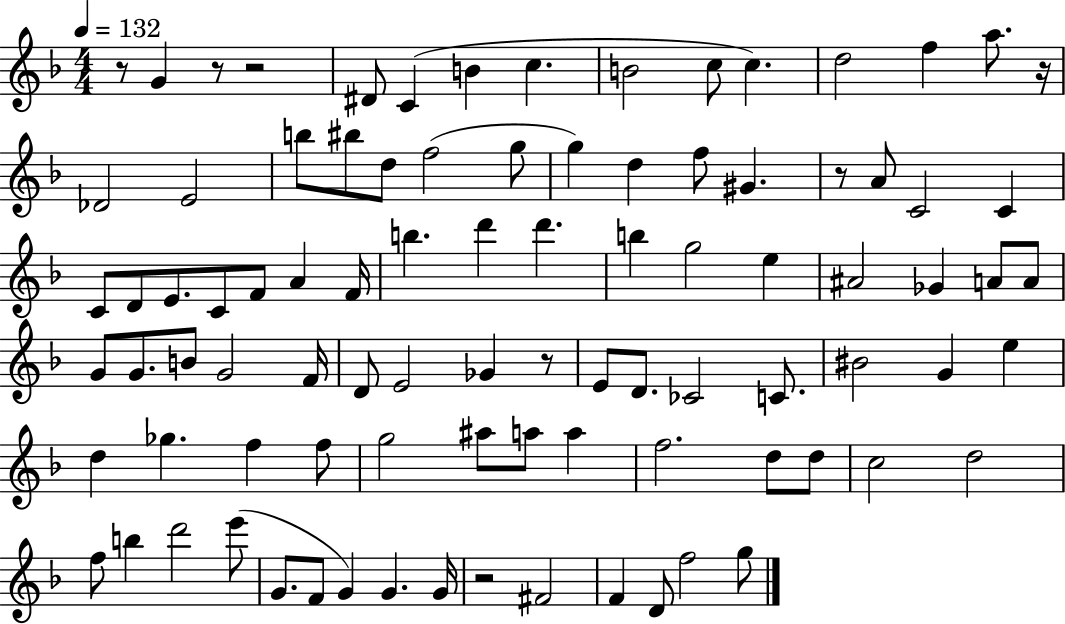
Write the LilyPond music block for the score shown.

{
  \clef treble
  \numericTimeSignature
  \time 4/4
  \key f \major
  \tempo 4 = 132
  r8 g'4 r8 r2 | dis'8 c'4( b'4 c''4. | b'2 c''8 c''4.) | d''2 f''4 a''8. r16 | \break des'2 e'2 | b''8 bis''8 d''8 f''2( g''8 | g''4) d''4 f''8 gis'4. | r8 a'8 c'2 c'4 | \break c'8 d'8 e'8. c'8 f'8 a'4 f'16 | b''4. d'''4 d'''4. | b''4 g''2 e''4 | ais'2 ges'4 a'8 a'8 | \break g'8 g'8. b'8 g'2 f'16 | d'8 e'2 ges'4 r8 | e'8 d'8. ces'2 c'8. | bis'2 g'4 e''4 | \break d''4 ges''4. f''4 f''8 | g''2 ais''8 a''8 a''4 | f''2. d''8 d''8 | c''2 d''2 | \break f''8 b''4 d'''2 e'''8( | g'8. f'8 g'4) g'4. g'16 | r2 fis'2 | f'4 d'8 f''2 g''8 | \break \bar "|."
}